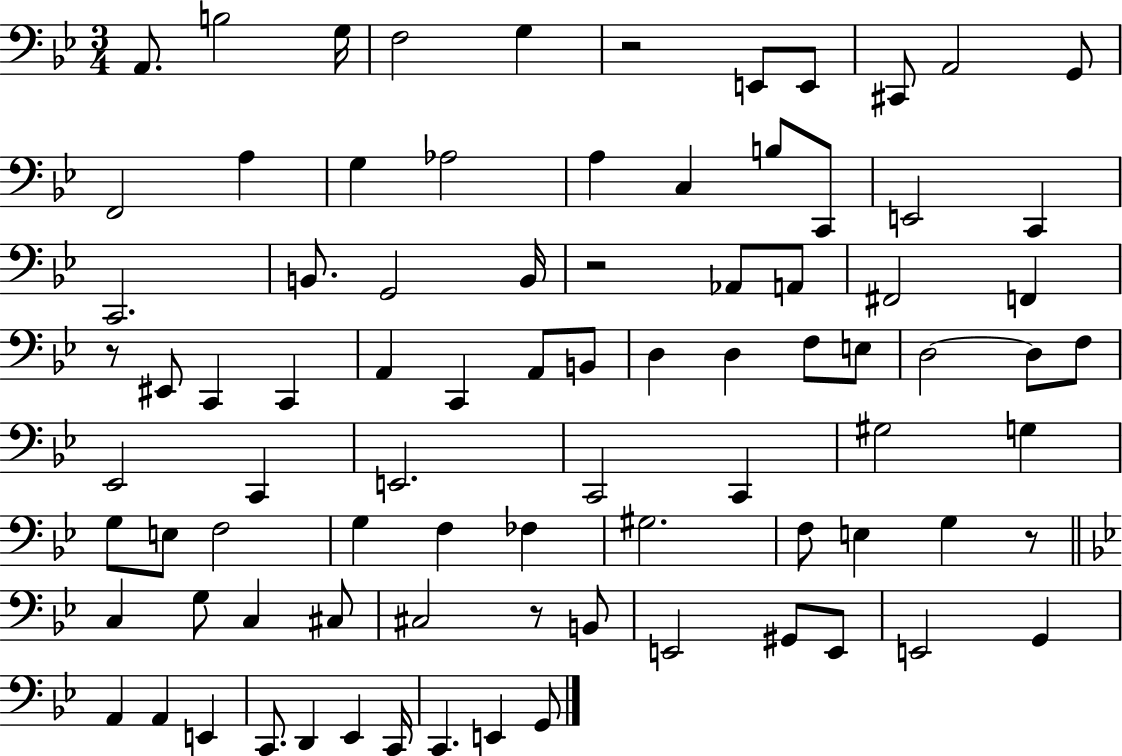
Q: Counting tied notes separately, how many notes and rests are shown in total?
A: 85